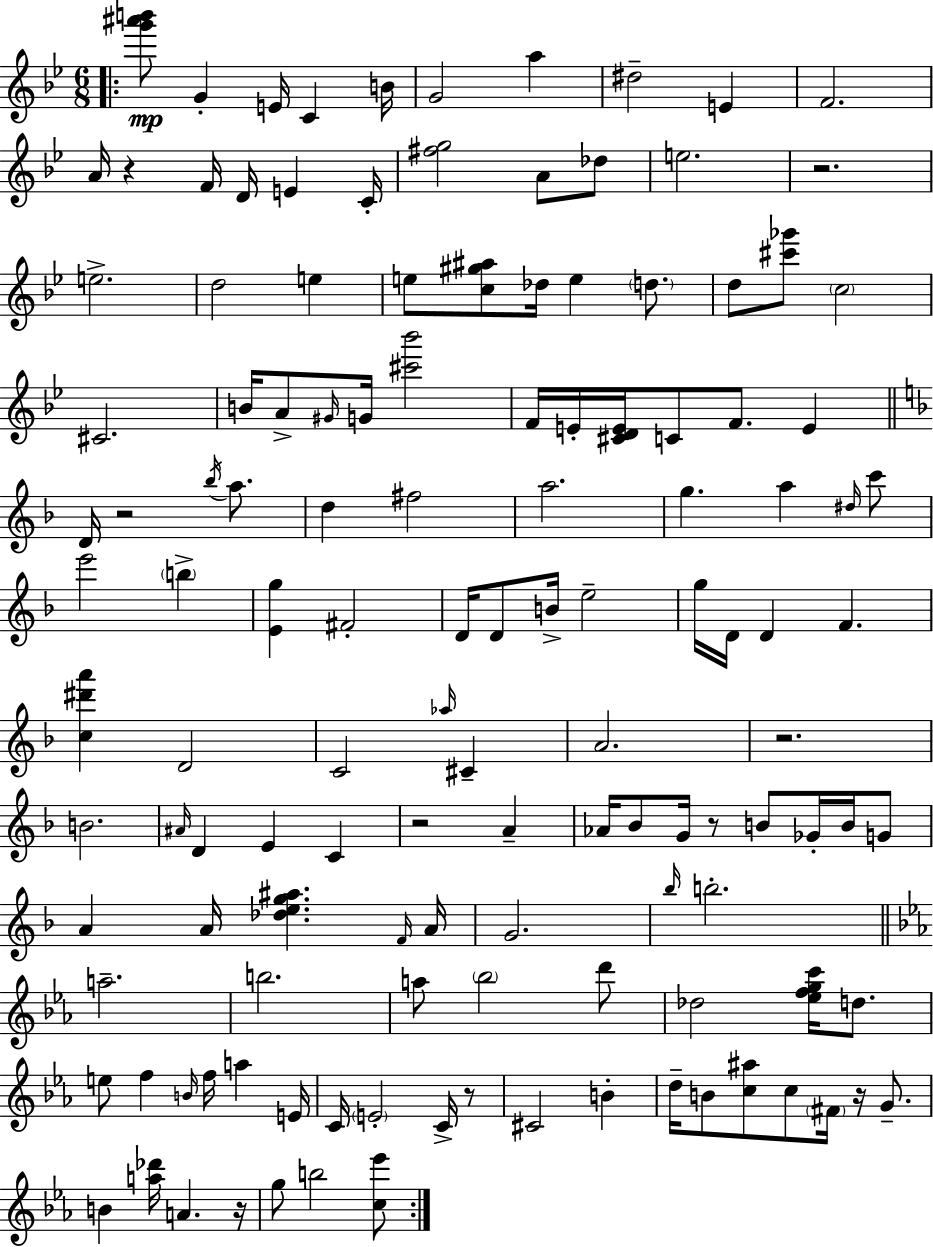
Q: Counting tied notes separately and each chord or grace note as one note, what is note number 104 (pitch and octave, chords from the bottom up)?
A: A5